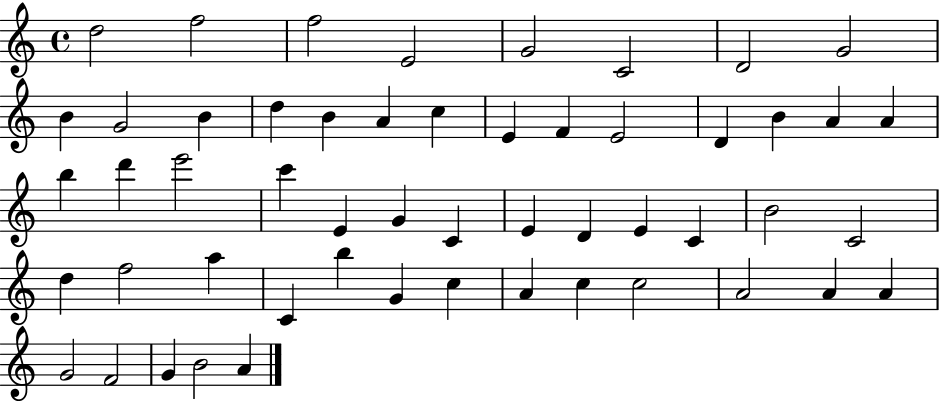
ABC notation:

X:1
T:
M:C
L:1/8
K:C
d4 f4 | f4 E4 | G4 C4 | D4 G4 |
B2 G4 B2 | d2 B2 A2 c2 | E2 F2 E4 | D2 B2 A2 A2 |
b2 d'2 e'4 | c'2 E2 G2 C2 | E2 D2 E2 C2 | B4 C4 |
d2 f4 a2 | C2 b2 G2 c2 | A2 c2 c4 | A4 A2 A2 |
G4 F4 | G2 B4 A2 |]